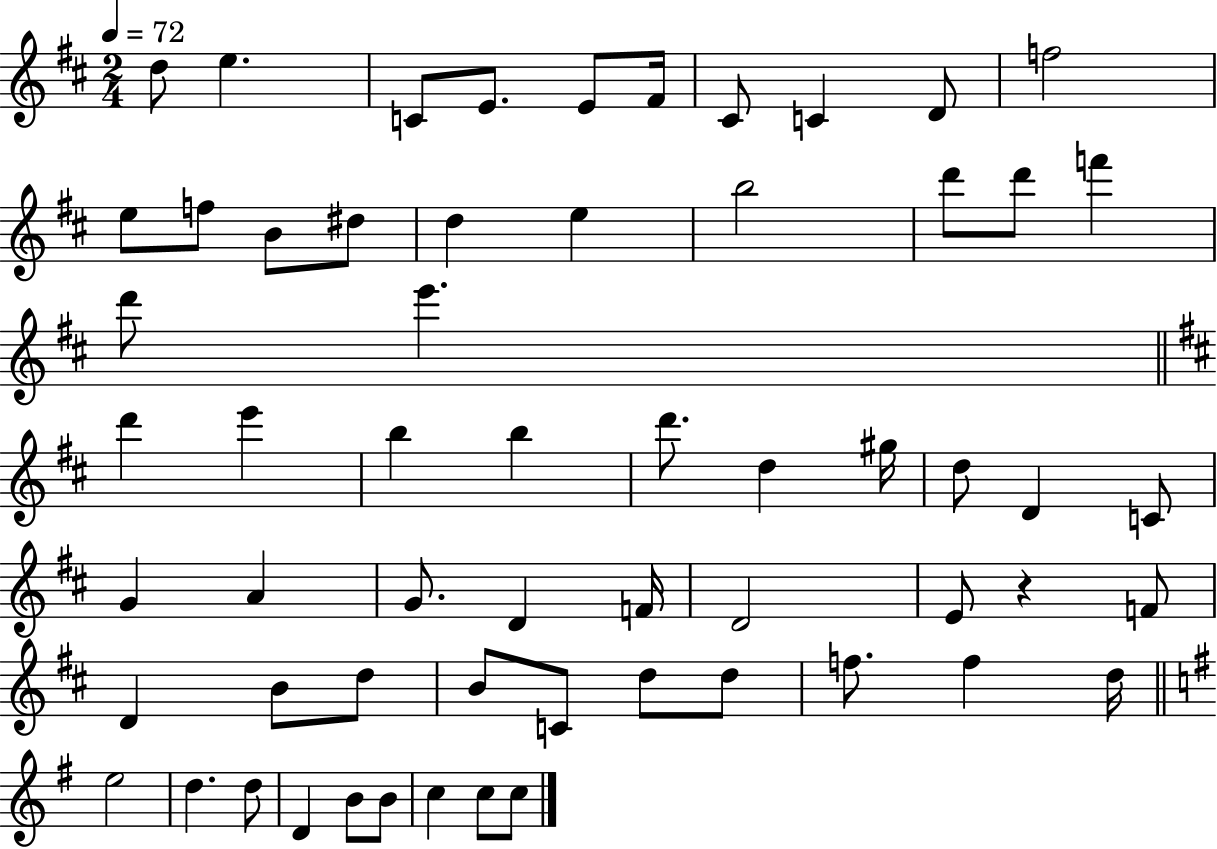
{
  \clef treble
  \numericTimeSignature
  \time 2/4
  \key d \major
  \tempo 4 = 72
  d''8 e''4. | c'8 e'8. e'8 fis'16 | cis'8 c'4 d'8 | f''2 | \break e''8 f''8 b'8 dis''8 | d''4 e''4 | b''2 | d'''8 d'''8 f'''4 | \break d'''8 e'''4. | \bar "||" \break \key d \major d'''4 e'''4 | b''4 b''4 | d'''8. d''4 gis''16 | d''8 d'4 c'8 | \break g'4 a'4 | g'8. d'4 f'16 | d'2 | e'8 r4 f'8 | \break d'4 b'8 d''8 | b'8 c'8 d''8 d''8 | f''8. f''4 d''16 | \bar "||" \break \key g \major e''2 | d''4. d''8 | d'4 b'8 b'8 | c''4 c''8 c''8 | \break \bar "|."
}